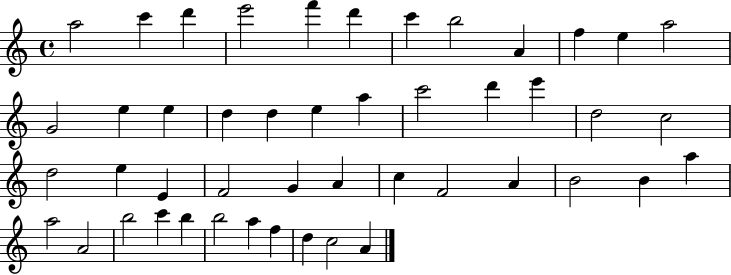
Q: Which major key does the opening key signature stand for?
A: C major